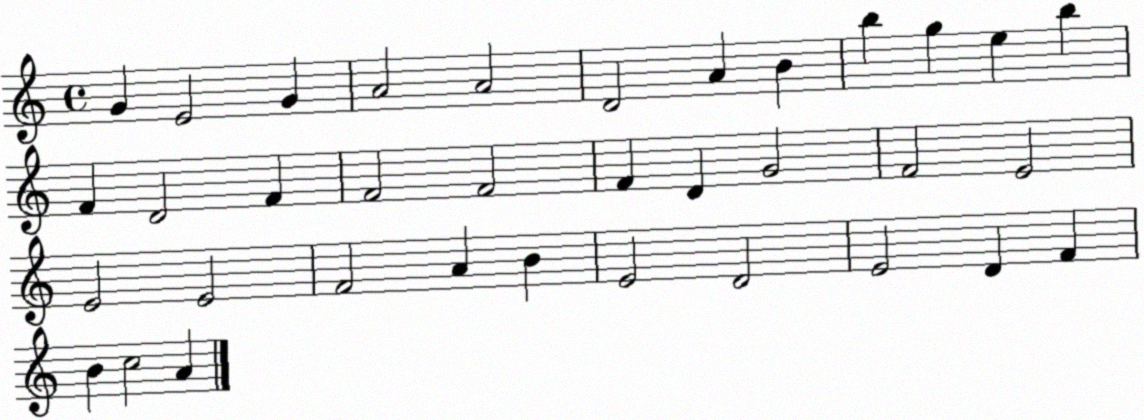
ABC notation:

X:1
T:
M:C
L:1/8
K:C
G2 E4 G2 | A4 A4 | D4 A2 B2 | b2 g2 e2 b2 |
F2 D4 F2 | F4 F4 | F2 D2 G4 | F4 E4 |
E4 E4 | F4 A2 B2 | E4 D4 | E4 D2 F2 |
B2 c4 A2 |]